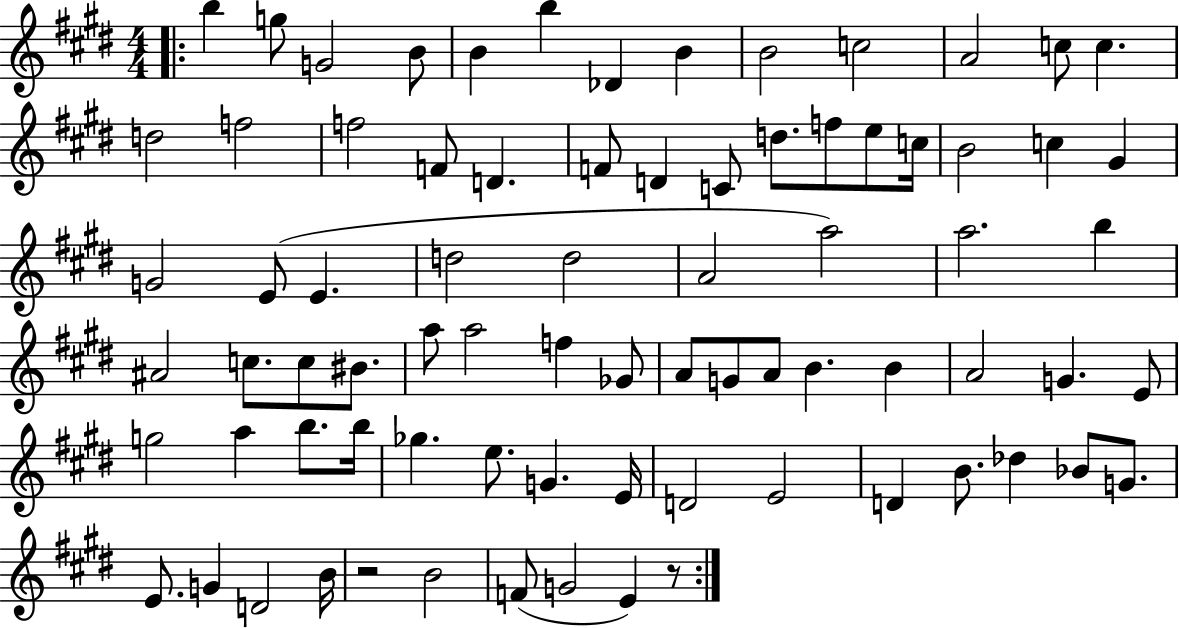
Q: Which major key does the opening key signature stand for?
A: E major